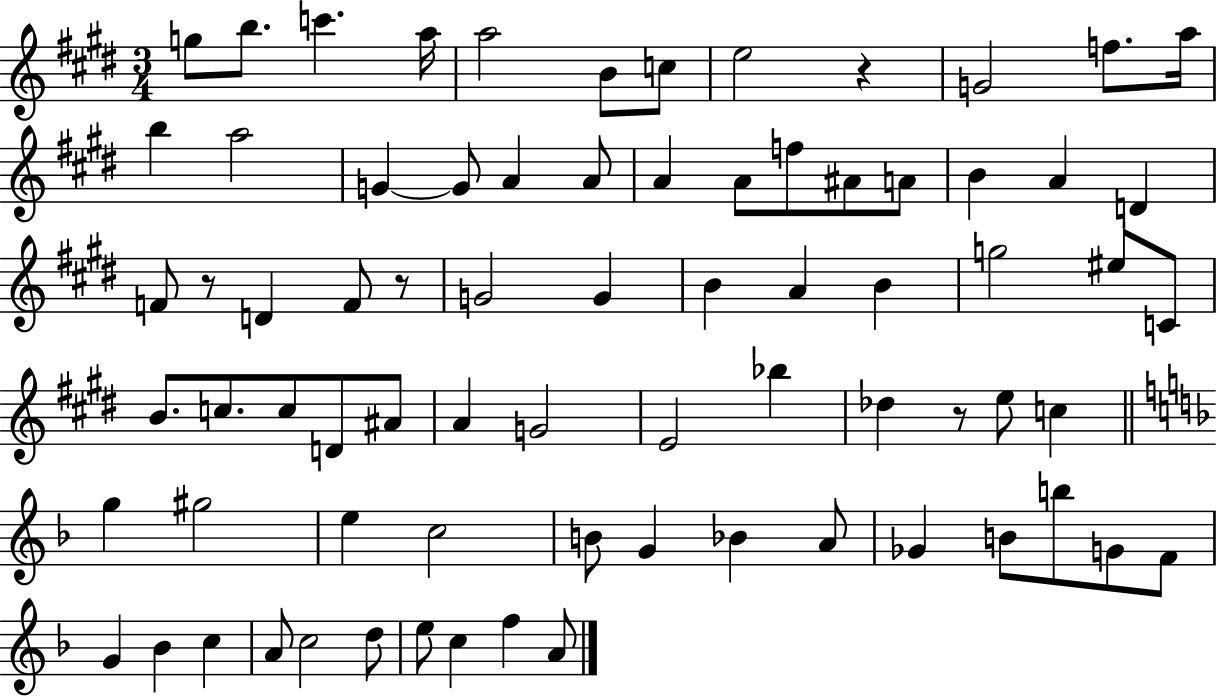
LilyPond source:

{
  \clef treble
  \numericTimeSignature
  \time 3/4
  \key e \major
  g''8 b''8. c'''4. a''16 | a''2 b'8 c''8 | e''2 r4 | g'2 f''8. a''16 | \break b''4 a''2 | g'4~ g'8 a'4 a'8 | a'4 a'8 f''8 ais'8 a'8 | b'4 a'4 d'4 | \break f'8 r8 d'4 f'8 r8 | g'2 g'4 | b'4 a'4 b'4 | g''2 eis''8 c'8 | \break b'8. c''8. c''8 d'8 ais'8 | a'4 g'2 | e'2 bes''4 | des''4 r8 e''8 c''4 | \break \bar "||" \break \key f \major g''4 gis''2 | e''4 c''2 | b'8 g'4 bes'4 a'8 | ges'4 b'8 b''8 g'8 f'8 | \break g'4 bes'4 c''4 | a'8 c''2 d''8 | e''8 c''4 f''4 a'8 | \bar "|."
}